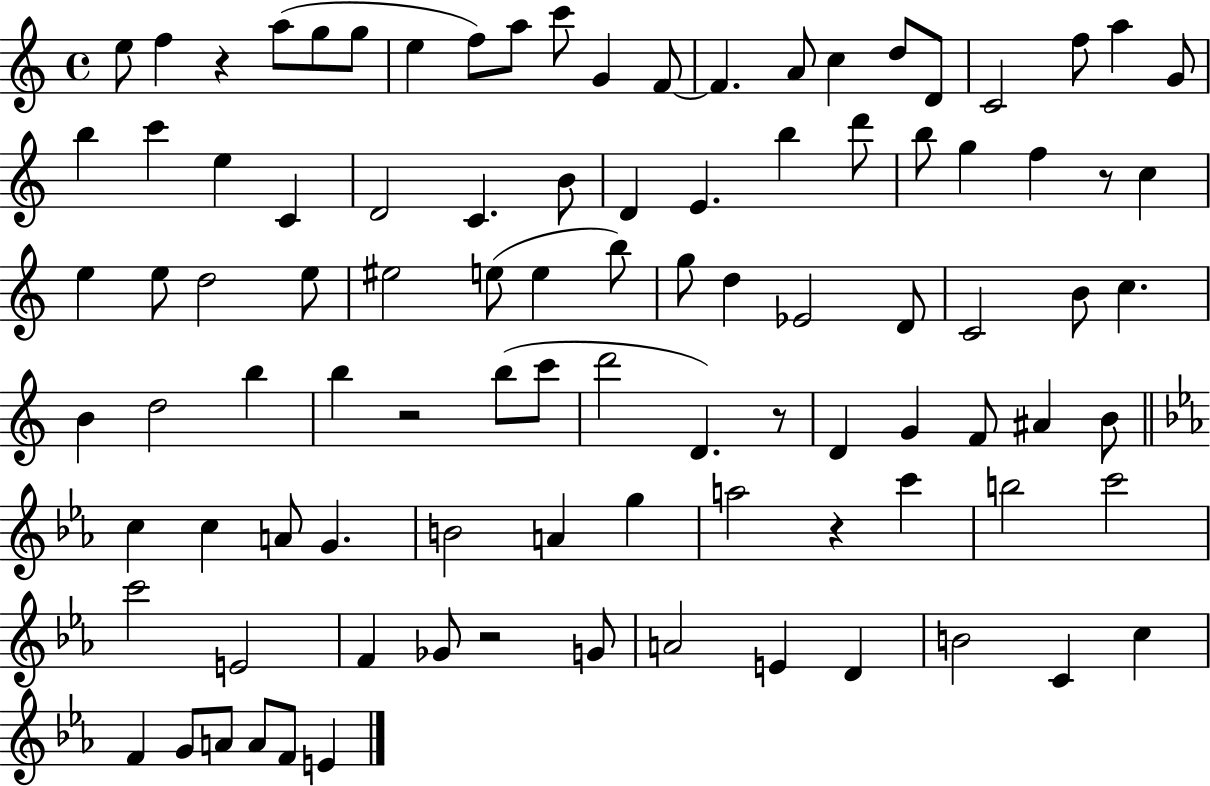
{
  \clef treble
  \time 4/4
  \defaultTimeSignature
  \key c \major
  e''8 f''4 r4 a''8( g''8 g''8 | e''4 f''8) a''8 c'''8 g'4 f'8~ | f'4. a'8 c''4 d''8 d'8 | c'2 f''8 a''4 g'8 | \break b''4 c'''4 e''4 c'4 | d'2 c'4. b'8 | d'4 e'4. b''4 d'''8 | b''8 g''4 f''4 r8 c''4 | \break e''4 e''8 d''2 e''8 | eis''2 e''8( e''4 b''8) | g''8 d''4 ees'2 d'8 | c'2 b'8 c''4. | \break b'4 d''2 b''4 | b''4 r2 b''8( c'''8 | d'''2 d'4.) r8 | d'4 g'4 f'8 ais'4 b'8 | \break \bar "||" \break \key ees \major c''4 c''4 a'8 g'4. | b'2 a'4 g''4 | a''2 r4 c'''4 | b''2 c'''2 | \break c'''2 e'2 | f'4 ges'8 r2 g'8 | a'2 e'4 d'4 | b'2 c'4 c''4 | \break f'4 g'8 a'8 a'8 f'8 e'4 | \bar "|."
}